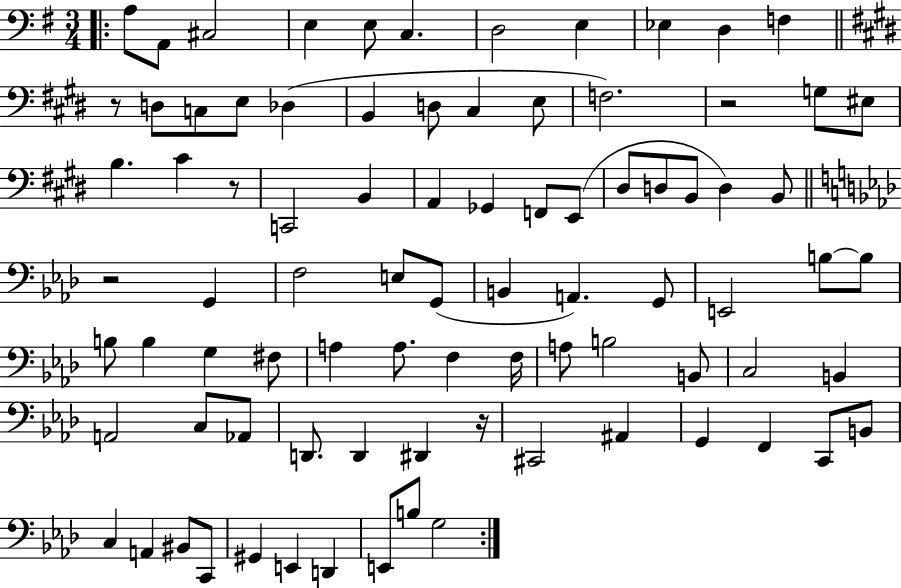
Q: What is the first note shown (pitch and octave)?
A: A3